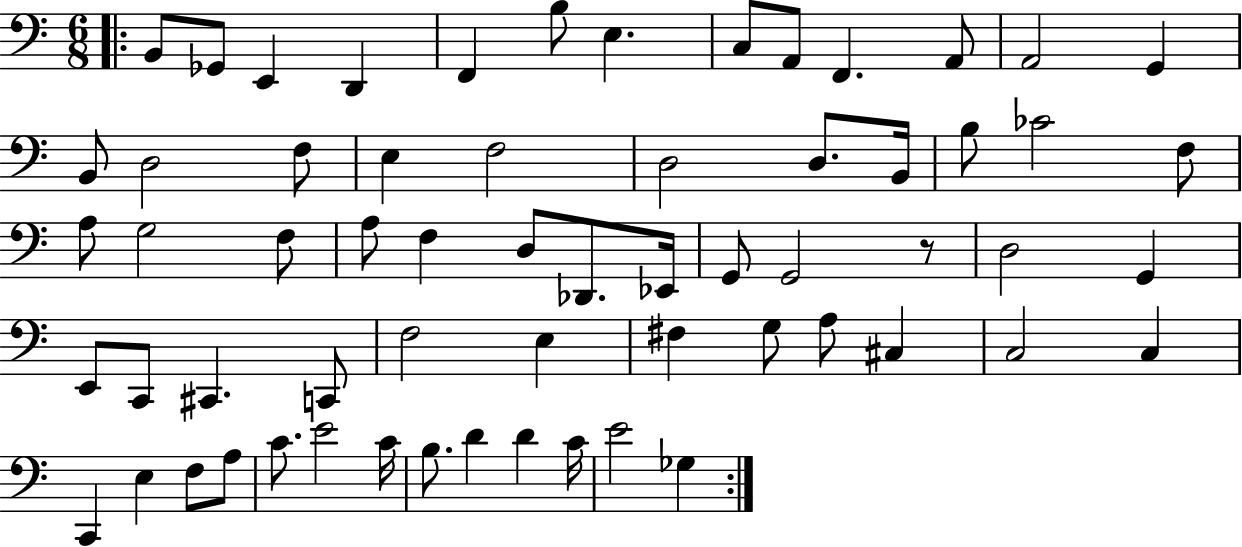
X:1
T:
M:6/8
L:1/8
K:C clef=bass
|: B,, _G,, E,,2 D,,2 | F,,2 B, E,3 | C, A,, F,,3 A,, | A,,4 G,,2 |
B,, D,4 F, | E,2 F,4 | D,4 D,3/2 B,,/2 | B, _C4 F, |
A, G,4 F, | A, F,2 D, _D,,3/2 _E,,/2 | G,, G,,4 z | D,4 G,,2 |
E,, C,, ^C,,3 =C,, | F,4 E,2 | ^F,2 G, A, ^C,2 | C,4 C,2 |
C,,2 E,2 F, A, | C3/2 E4 C/2 | B,3/2 D2 D2 C/2 | E4 _G,2 :|